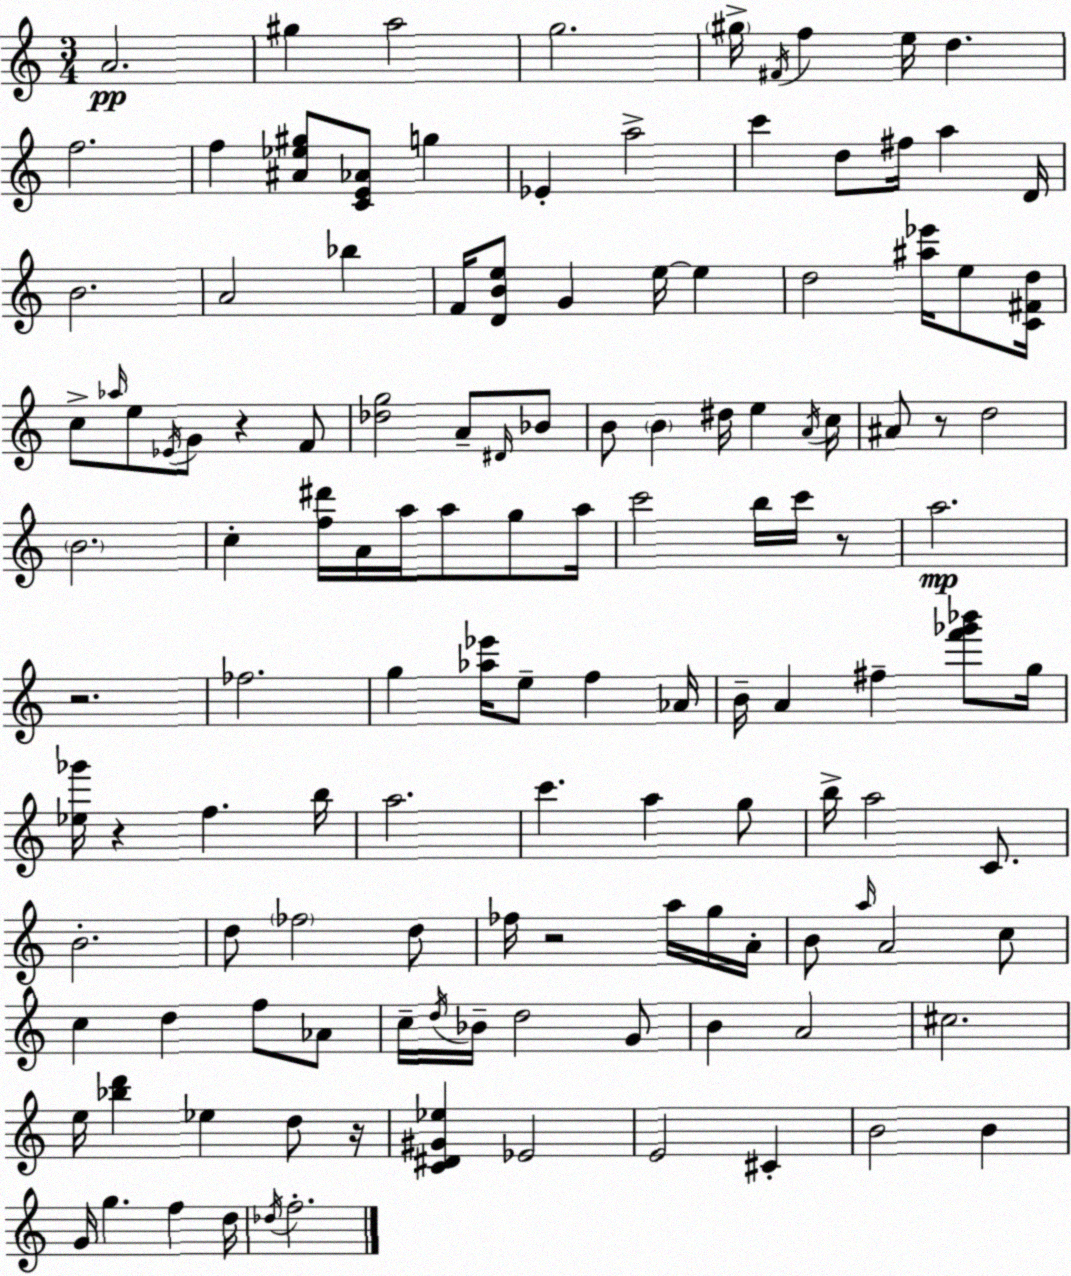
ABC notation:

X:1
T:
M:3/4
L:1/8
K:Am
!pp!A6 | ^g2 a4 | g6 | !accent!^g/2 {/^F/2} =f2 e/2 d3 |
f6 | f2 [^A_e^g] [C=E_A] =g2 | ._E2 !accent!a4 | c'2 d ^f/2 a2 D/2 |
B6 | A4 _b2 | F/2 [DBe] G2 e/2- e2 | d4 [^a_e']/2 =e [C^Fd]/2 |
!accent!c {_a/2} e {/_E/2} G z2 F | [_dg]4 !tenuto!A {^D/2} _B | B B2 ^d/2 e2 {/A/2} c/2 | ^A z d4 |
B6 | .c2 [f^d']/2 A/2 a/2 a g a/2 | c'4 b/2 c'/2 z | !mp!a6 |
z6 | _f6 | g2 [_a_e']/2 !tenuto!=e f2 _A/2 | !tenuto!B/2 A2 !tenuto!^f2 [=f'_g'_b'] =g/2 |
[_e_g']/2 z2 f3 b/2 | a6 | c'3 a2 g | !accent!b/2 a4 C3/2 |
.B6 | d _f4 d | _f/2 z4 a/2 g/2 .A/2 | B {a/2} A4 c |
c2 d2 f _A | !tenuto!c/2 {/d/2} !tenuto!_B/2 d4 G | B2 A4 | ^c6 |
e/2 [_bd']2 _e2 d z/2 | [C^D^G_e]2 _E4 | E4 .^C2 | B4 B2 |
G/2 g3 f2 d/2 | {/_d/2} .f6 |]